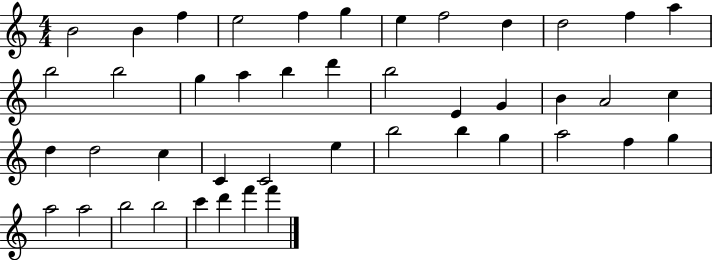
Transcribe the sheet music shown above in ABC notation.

X:1
T:
M:4/4
L:1/8
K:C
B4 B2 f2 | e4 f2 g2 | e2 f4 d2 | d4 f2 a2 |
b4 b4 | g2 a2 b2 d'2 | b4 E2 G2 | B2 A4 c2 |
d2 d4 c2 | C2 C4 e2 | b4 b2 g2 | a4 f2 g2 |
a4 a4 | b4 b4 | c'2 d'2 f'2 f'2 |]